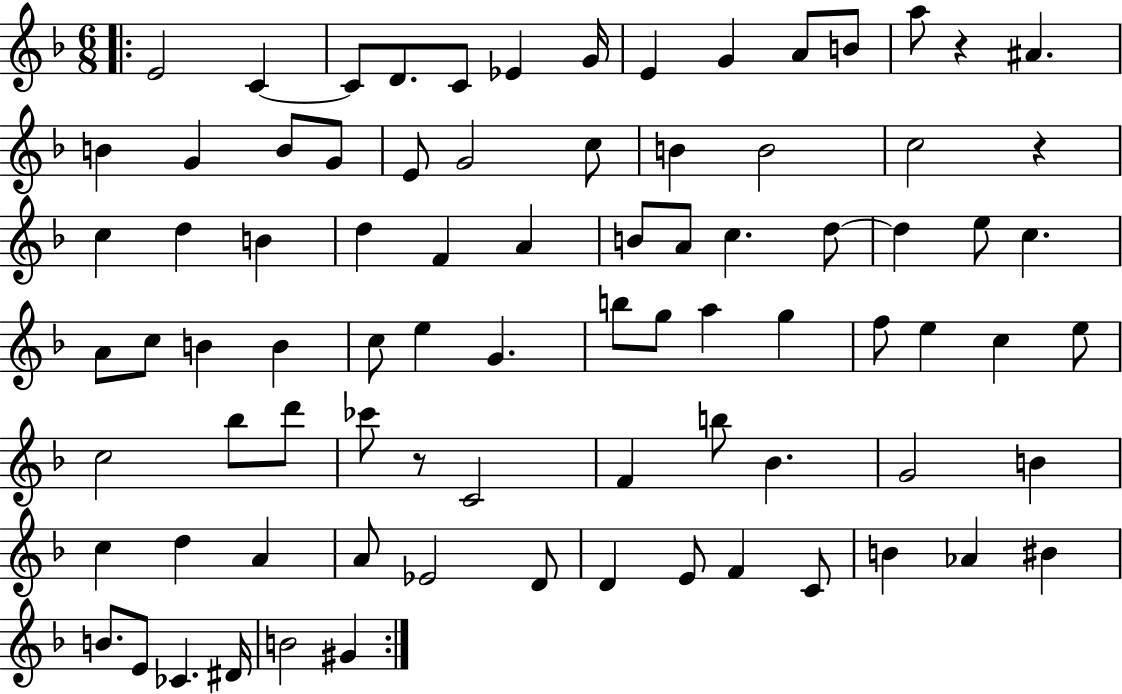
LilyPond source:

{
  \clef treble
  \numericTimeSignature
  \time 6/8
  \key f \major
  \repeat volta 2 { \bar ".|:" e'2 c'4~ | c'8 d'8. c'8 ees'4 g'16 | e'4 g'4 a'8 b'8 | a''8 r4 ais'4. | \break b'4 g'4 b'8 g'8 | e'8 g'2 c''8 | b'4 b'2 | c''2 r4 | \break c''4 d''4 b'4 | d''4 f'4 a'4 | b'8 a'8 c''4. d''8~ | d''4 e''8 c''4. | \break a'8 c''8 b'4 b'4 | c''8 e''4 g'4. | b''8 g''8 a''4 g''4 | f''8 e''4 c''4 e''8 | \break c''2 bes''8 d'''8 | ces'''8 r8 c'2 | f'4 b''8 bes'4. | g'2 b'4 | \break c''4 d''4 a'4 | a'8 ees'2 d'8 | d'4 e'8 f'4 c'8 | b'4 aes'4 bis'4 | \break b'8. e'8 ces'4. dis'16 | b'2 gis'4 | }
}